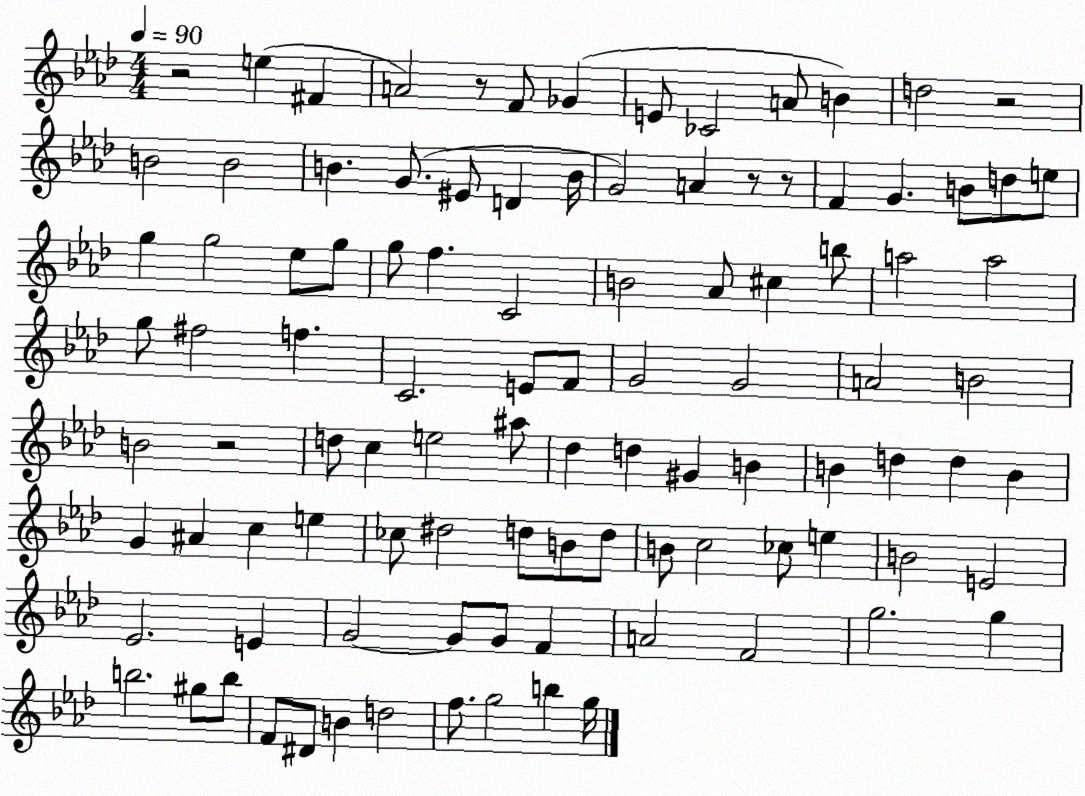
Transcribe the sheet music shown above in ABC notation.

X:1
T:
M:4/4
L:1/8
Q:1/4=90
K:Ab
z4 (=e2 ^F2 | =A4) z F (_G2 | =E _C4 =A =B2) | =d4 z4 |
=B4 =B4 | =B3 (G3/2 ^E =D2 =B/2 | G4) =A2 z z | F2 G3 =B =d =e |
g2 g4 e g | g f3 C4 | =B4 A ^c2 =b | =a4 =a4 |
g ^f4 =f3 | C6 =E F | G4 G4 | =A4 =B4 |
=B4 z4 | =d c2 =e4 ^a | d2 =d2 ^G2 =B2 | =B2 =d2 =d2 =B2 |
G2 ^A2 c2 =e2 | _c ^d4 =d =B =d | =B c4 _c =e2 | =B4 =E4 |
E6 =E2 | G4- G G F2 | =A4 F4 | g6 g2 |
=b6 ^g =b | F ^D =B2 =d4 | f3/2 g4 =b2 g/2 |]